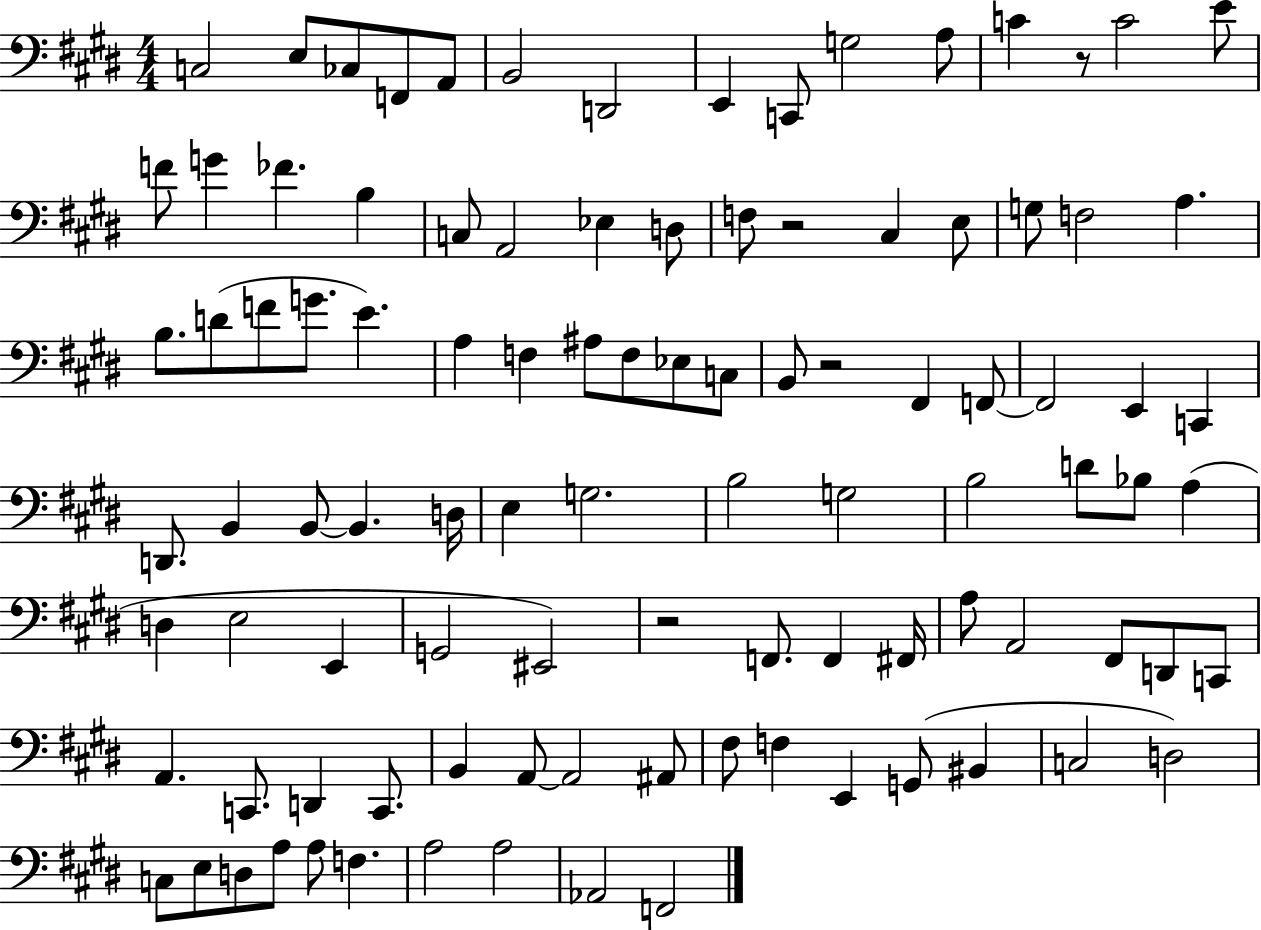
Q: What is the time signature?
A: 4/4